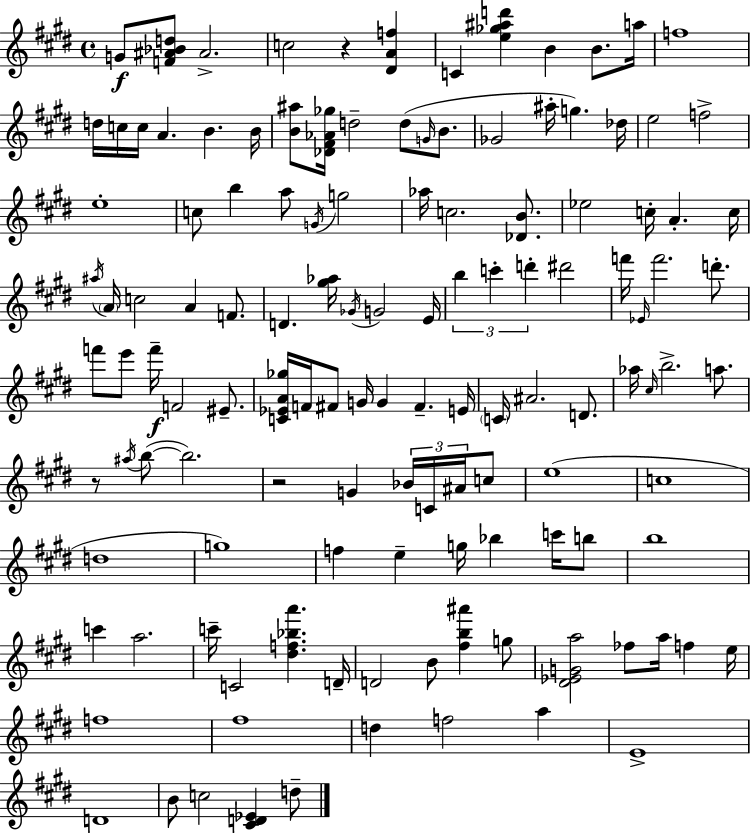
G4/e [F4,A#4,Bb4,D5]/e A#4/h. C5/h R/q [D#4,A4,F5]/q C4/q [E5,Gb5,A#5,D6]/q B4/q B4/e. A5/s F5/w D5/s C5/s C5/s A4/q. B4/q. B4/s [B4,A#5]/e [Db4,F#4,Ab4,Gb5]/s D5/h D5/e {G4/s} B4/e. Gb4/h A#5/s G5/q. Db5/s E5/h F5/h E5/w C5/e B5/q A5/e {G4/s} G5/h Ab5/s C5/h. [Db4,B4]/e. Eb5/h C5/s A4/q. C5/s {A#5/s} A4/s C5/h A4/q F4/e. D4/q. [G#5,Ab5]/s {Gb4/s} G4/h E4/s 3(B5/q C6/q D6/q) D#6/h F6/s {Eb4/s} F6/h. D6/e. F6/e E6/e F6/s F4/h E#4/e. [C4,Eb4,A4,Gb5]/s F4/s F#4/e G4/s G4/q F#4/q. E4/s C4/s A#4/h. D4/e. Ab5/s {C#5/s} B5/h. A5/e. R/e {A#5/s} B5/e B5/h. R/h G4/q 3(Bb4/s C4/s A#4/s) C5/e E5/w C5/w D5/w G5/w F5/q E5/q G5/s Bb5/q C6/s B5/e B5/w C6/q A5/h. C6/s C4/h [D#5,F5,Bb5,A6]/q. D4/s D4/h B4/e [F#5,B5,A#6]/q G5/e [D#4,Eb4,G4,A5]/h Fb5/e A5/s F5/q E5/s F5/w F#5/w D5/q F5/h A5/q E4/w D4/w B4/e C5/h [C#4,D4,Eb4]/q D5/e